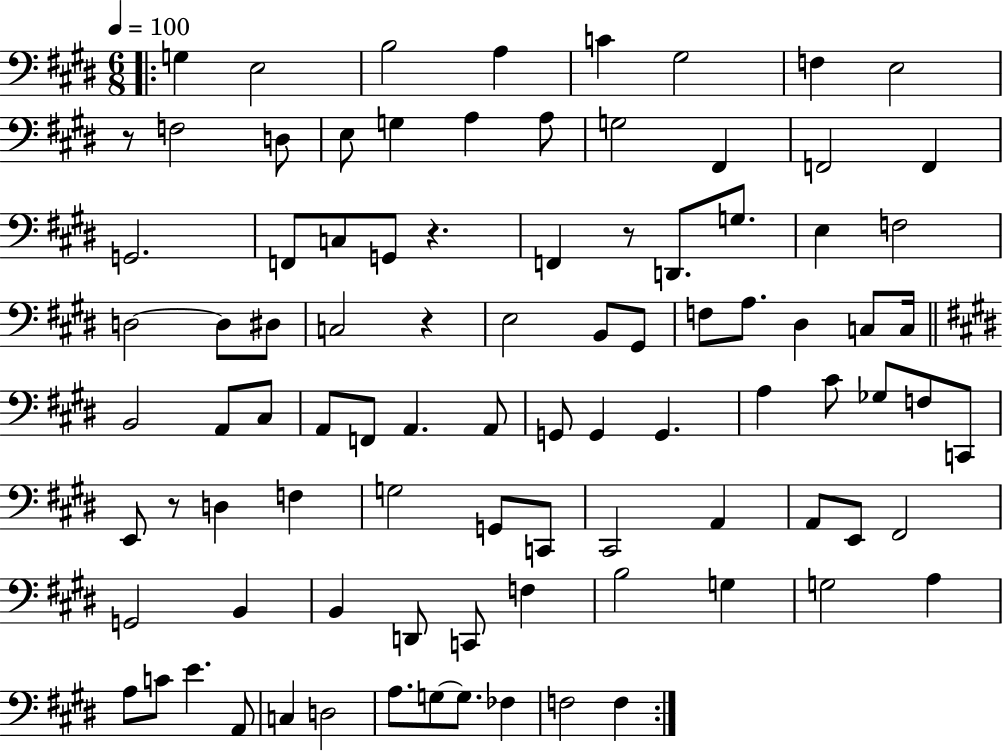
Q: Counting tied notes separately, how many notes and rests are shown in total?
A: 92